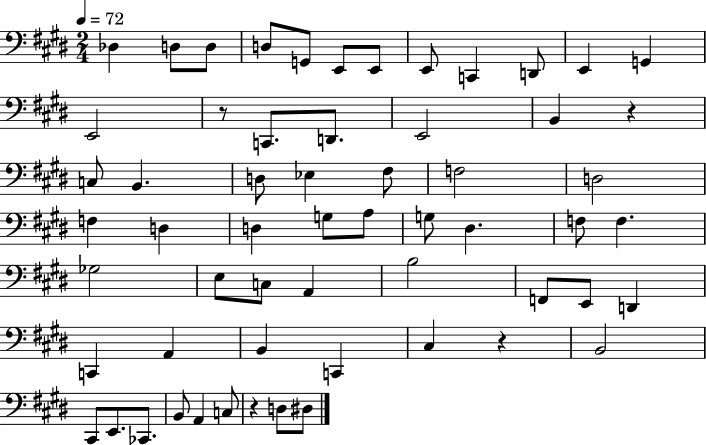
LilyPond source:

{
  \clef bass
  \numericTimeSignature
  \time 2/4
  \key e \major
  \tempo 4 = 72
  des4 d8 d8 | d8 g,8 e,8 e,8 | e,8 c,4 d,8 | e,4 g,4 | \break e,2 | r8 c,8. d,8. | e,2 | b,4 r4 | \break c8 b,4. | d8 ees4 fis8 | f2 | d2 | \break f4 d4 | d4 g8 a8 | g8 dis4. | f8 f4. | \break ges2 | e8 c8 a,4 | b2 | f,8 e,8 d,4 | \break c,4 a,4 | b,4 c,4 | cis4 r4 | b,2 | \break cis,8 e,8. ces,8. | b,8 a,4 c8 | r4 d8 dis8 | \bar "|."
}